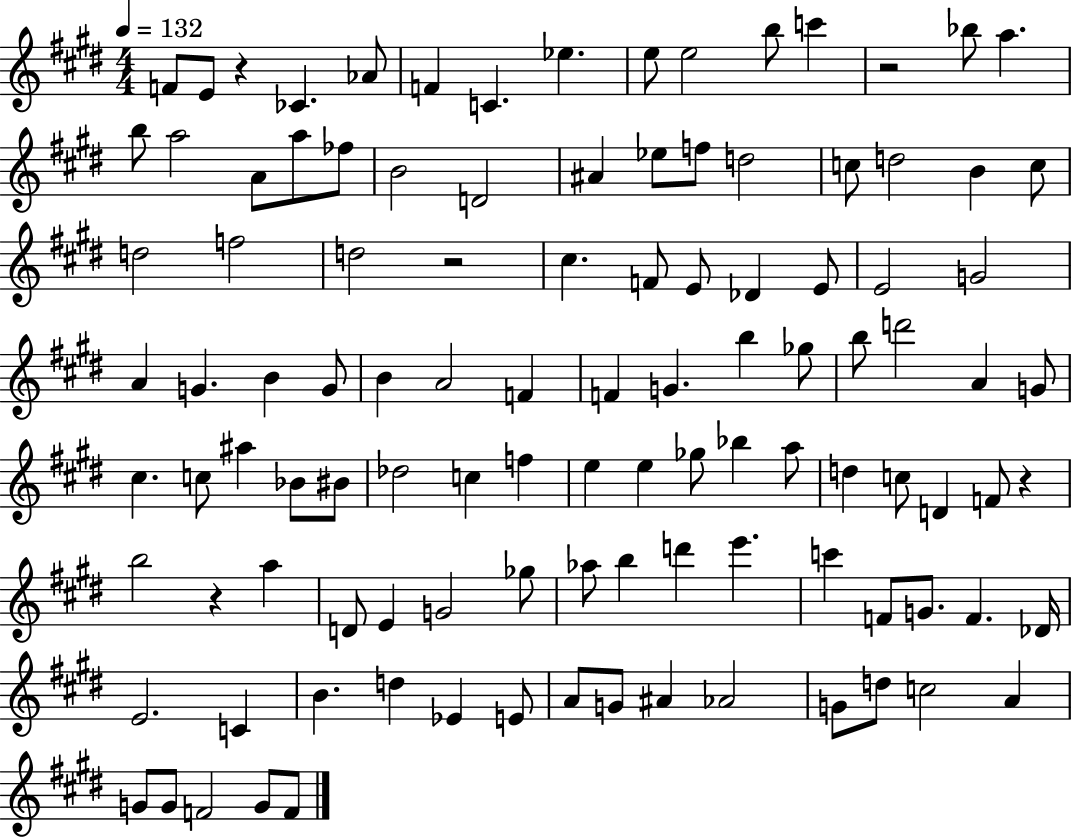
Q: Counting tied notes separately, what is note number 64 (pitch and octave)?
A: Gb5